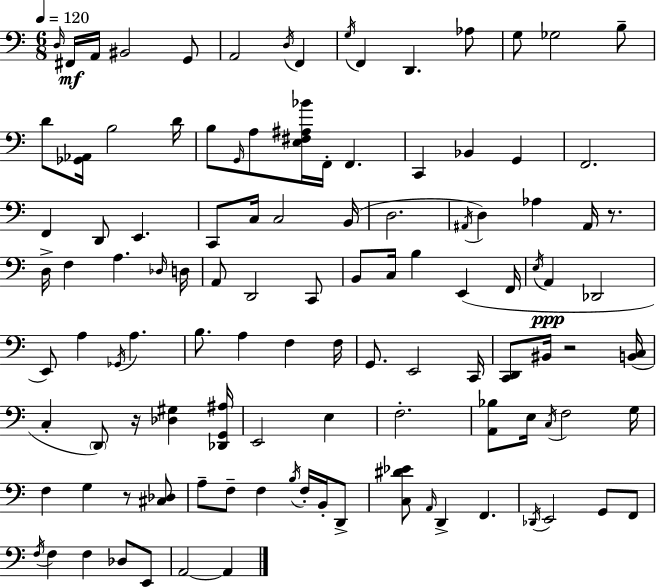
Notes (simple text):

{D3/s} F#2/s A2/s B#2/h G2/e A2/h {D3/s} F2/q {G3/s} F2/q D2/q. Ab3/e G3/e Gb3/h B3/e D4/e [Gb2,Ab2]/s B3/h D4/s B3/e {G2/s} A3/e [E3,F#3,A#3,Bb4]/s F2/s F2/q. C2/q Bb2/q G2/q F2/h. F2/q D2/e E2/q. C2/e C3/s C3/h B2/s D3/h. {A#2/s} D3/q Ab3/q A#2/s R/e. D3/s F3/q A3/q. {Db3/s} D3/s A2/e D2/h C2/e B2/e C3/s B3/q E2/q F2/s {E3/s} A2/q Db2/h E2/e A3/q {Gb2/s} A3/q. B3/e. A3/q F3/q F3/s G2/e. E2/h C2/s [C2,D2]/e B#2/s R/h [B2,C3]/s C3/q D2/e R/s [Db3,G#3]/q [Db2,G2,A#3]/s E2/h E3/q F3/h. [A2,Bb3]/e E3/s {C3/s} F3/h G3/s F3/q G3/q R/e [C#3,Db3]/e A3/e F3/e F3/q {B3/s} F3/s B2/s D2/e [C3,D#4,Eb4]/e {A2/s} D2/q F2/q. {Db2/s} E2/h G2/e F2/e {F3/s} F3/q F3/q Db3/e E2/e A2/h A2/q